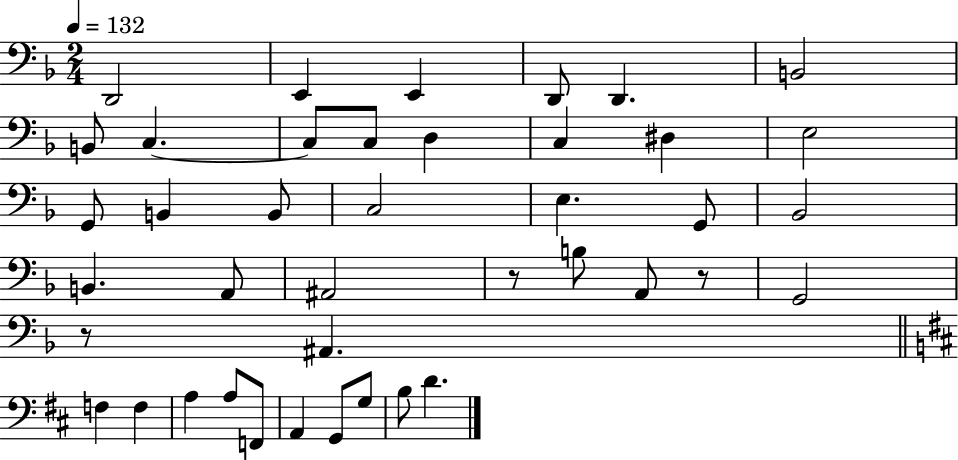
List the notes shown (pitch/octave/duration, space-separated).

D2/h E2/q E2/q D2/e D2/q. B2/h B2/e C3/q. C3/e C3/e D3/q C3/q D#3/q E3/h G2/e B2/q B2/e C3/h E3/q. G2/e Bb2/h B2/q. A2/e A#2/h R/e B3/e A2/e R/e G2/h R/e A#2/q. F3/q F3/q A3/q A3/e F2/e A2/q G2/e G3/e B3/e D4/q.